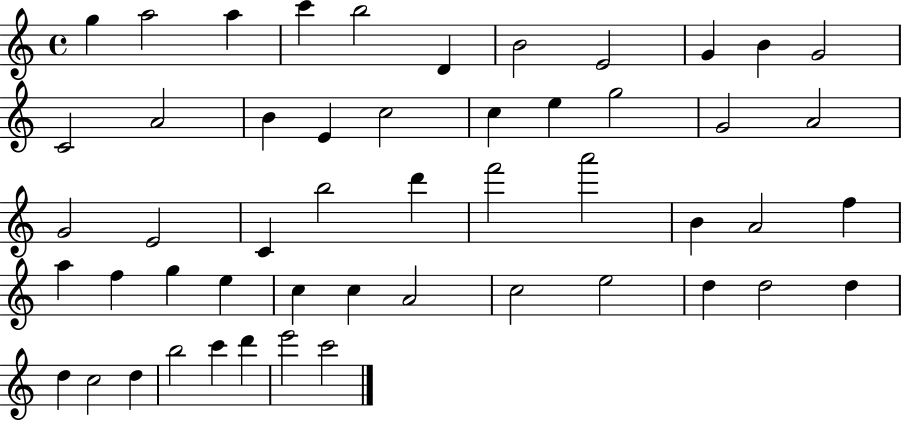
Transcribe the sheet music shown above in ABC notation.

X:1
T:
M:C
L:1/8
K:C
g2 a4 a2 | c'2 b4 D2 | B4 E4 | G2 B2 G4 |
C4 A4 | B2 E2 c4 | c2 e2 g4 | G4 A4 |
G4 E4 | C2 b4 d'2 | f'4 a'4 | B2 A4 f2 |
a2 f2 g2 e2 | c2 c2 A4 | c4 e4 | d2 d4 d2 |
d2 c4 d2 | b4 c'2 d'2 | e'4 c'4 |]